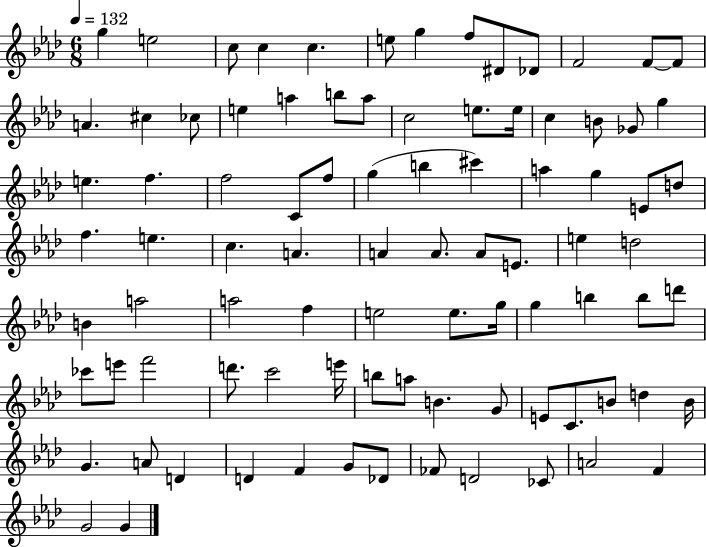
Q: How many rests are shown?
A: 0